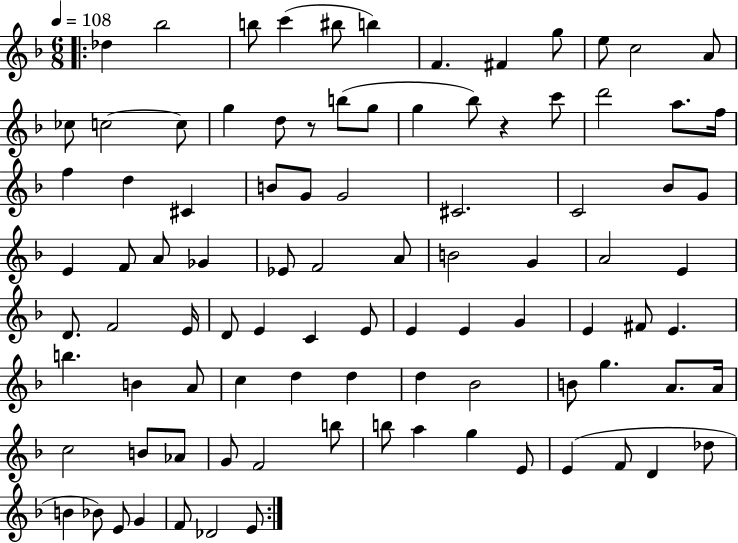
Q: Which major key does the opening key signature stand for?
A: F major